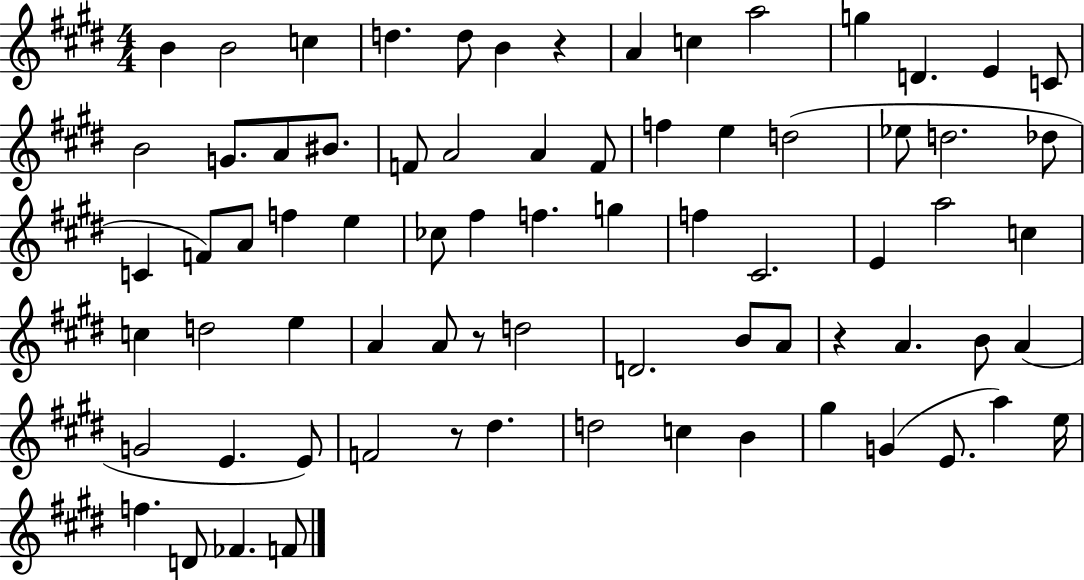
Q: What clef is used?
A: treble